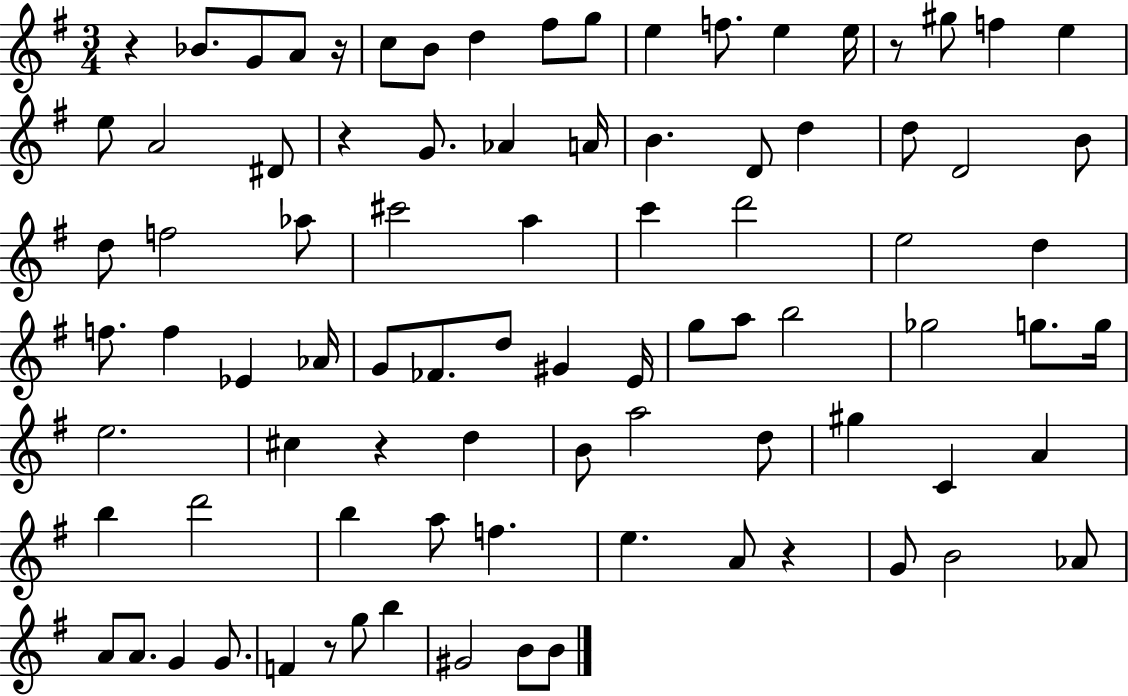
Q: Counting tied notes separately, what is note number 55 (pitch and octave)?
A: B4